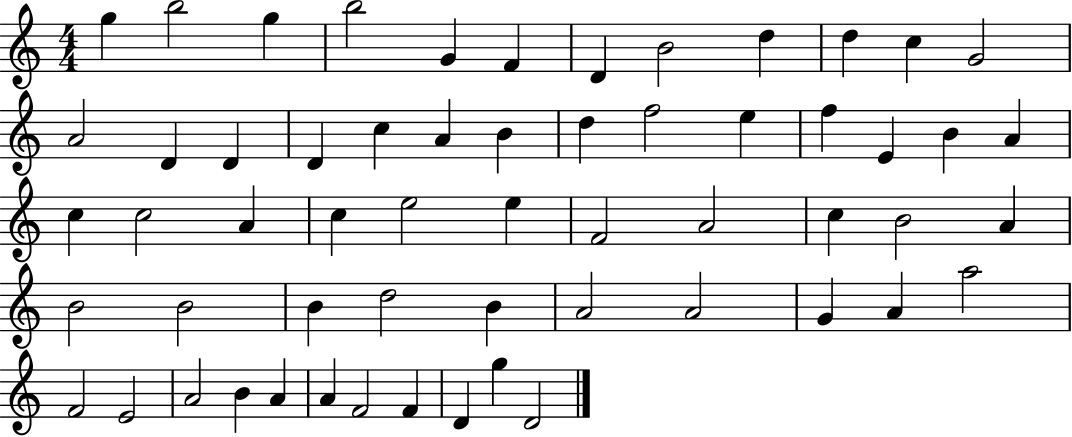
X:1
T:
M:4/4
L:1/8
K:C
g2 b4 g2 | b4 G2 F2 | D2 B4 d2 | d2 c2 G4 |
A4 D2 D2 | D2 c2 A2 B2 | d2 f4 e2 | f2 E2 B2 A2 |
c2 c4 A2 | c2 e4 e2 | F4 A4 | c2 B4 A2 |
B4 B4 | B2 d4 B2 | A4 A4 | G2 A2 a4 |
F4 E4 | A4 B2 A2 | A2 F4 F2 | D2 g2 D4 |]